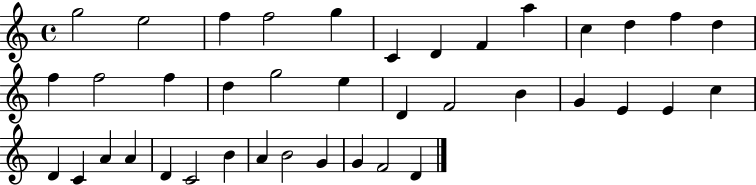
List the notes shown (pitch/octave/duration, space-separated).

G5/h E5/h F5/q F5/h G5/q C4/q D4/q F4/q A5/q C5/q D5/q F5/q D5/q F5/q F5/h F5/q D5/q G5/h E5/q D4/q F4/h B4/q G4/q E4/q E4/q C5/q D4/q C4/q A4/q A4/q D4/q C4/h B4/q A4/q B4/h G4/q G4/q F4/h D4/q